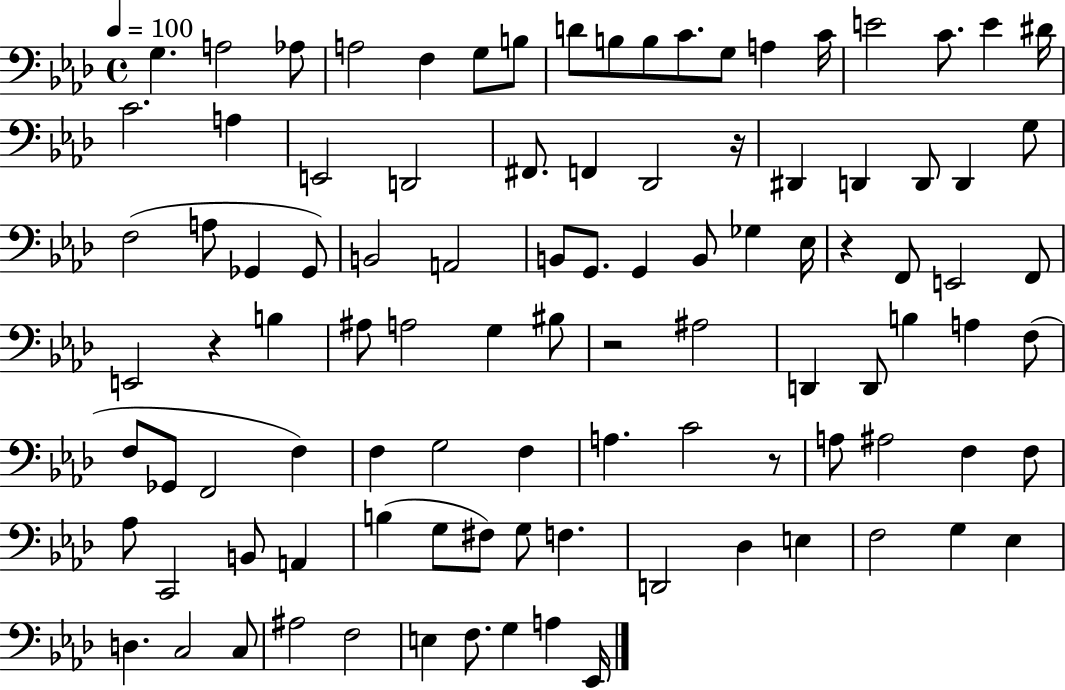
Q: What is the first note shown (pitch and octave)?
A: G3